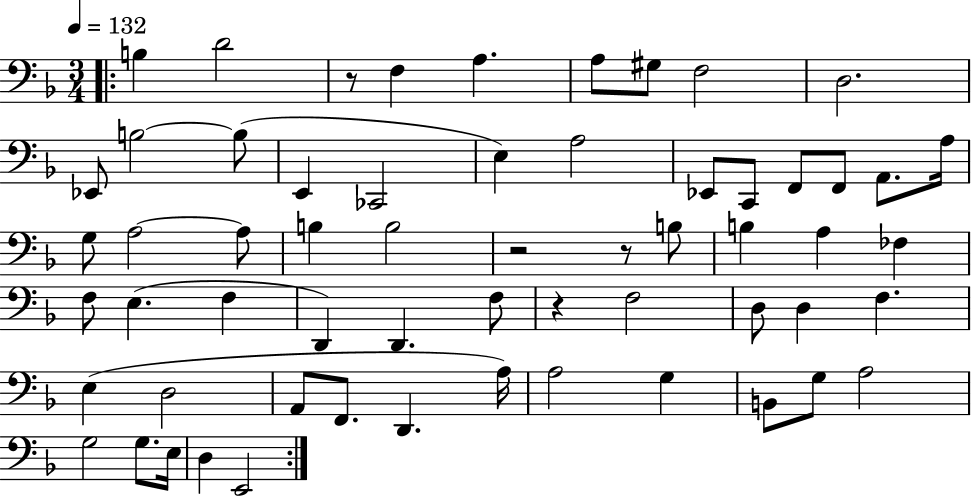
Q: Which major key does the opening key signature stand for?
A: F major